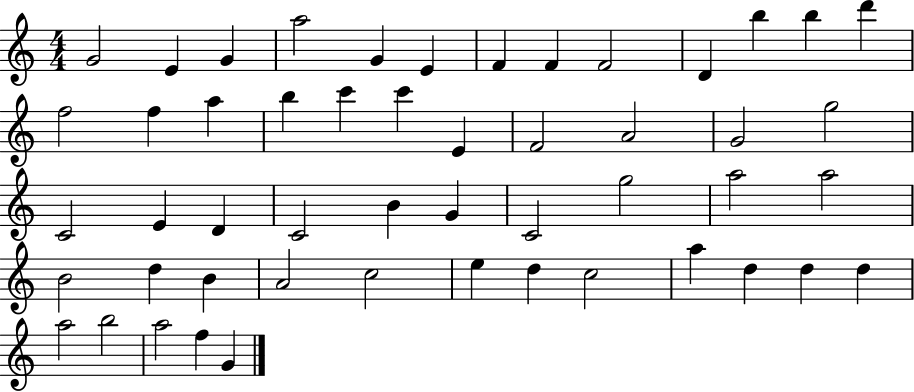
G4/h E4/q G4/q A5/h G4/q E4/q F4/q F4/q F4/h D4/q B5/q B5/q D6/q F5/h F5/q A5/q B5/q C6/q C6/q E4/q F4/h A4/h G4/h G5/h C4/h E4/q D4/q C4/h B4/q G4/q C4/h G5/h A5/h A5/h B4/h D5/q B4/q A4/h C5/h E5/q D5/q C5/h A5/q D5/q D5/q D5/q A5/h B5/h A5/h F5/q G4/q